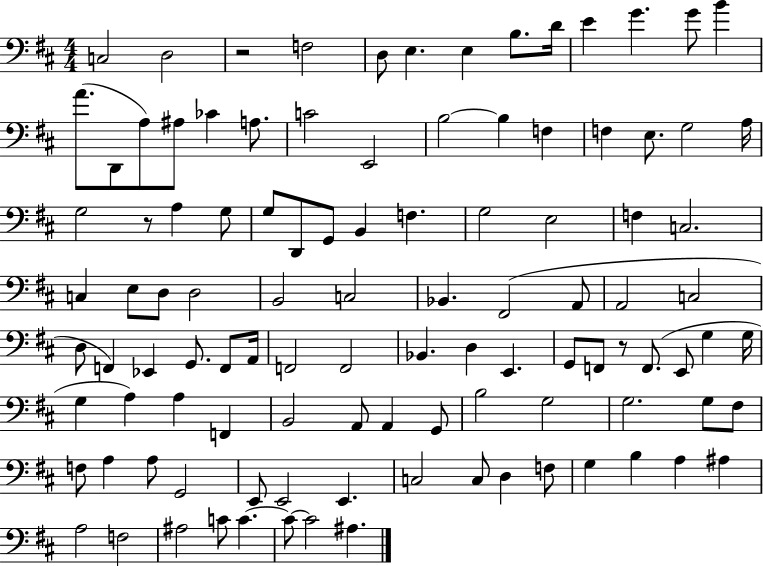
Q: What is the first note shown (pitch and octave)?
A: C3